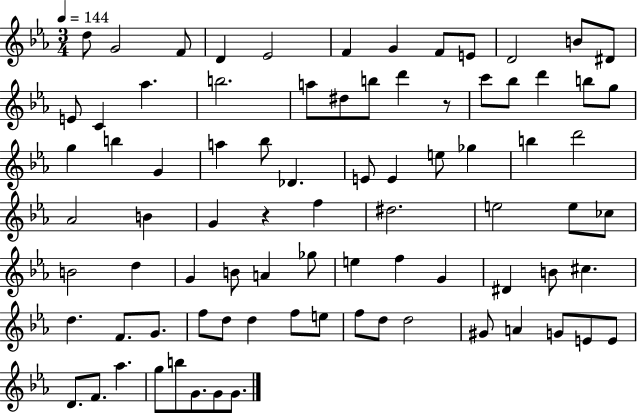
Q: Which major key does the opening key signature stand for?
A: Eb major